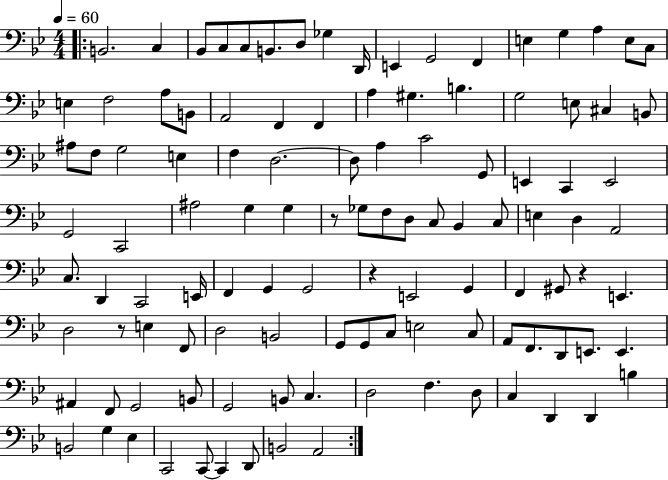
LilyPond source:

{
  \clef bass
  \numericTimeSignature
  \time 4/4
  \key bes \major
  \tempo 4 = 60
  \repeat volta 2 { \bar ".|:" b,2. c4 | bes,8 c8 c8 b,8. d8 ges4 d,16 | e,4 g,2 f,4 | e4 g4 a4 e8 c8 | \break e4 f2 a8 b,8 | a,2 f,4 f,4 | a4 gis4. b4. | g2 e8 cis4 b,8 | \break ais8 f8 g2 e4 | f4 d2.~ | d8 a4 c'2 g,8 | e,4 c,4 e,2 | \break g,2 c,2 | ais2 g4 g4 | r8 ges8 f8 d8 c8 bes,4 c8 | e4 d4 a,2 | \break c8. d,4 c,2 e,16 | f,4 g,4 g,2 | r4 e,2 g,4 | f,4 gis,8 r4 e,4. | \break d2 r8 e4 f,8 | d2 b,2 | g,8 g,8 c8 e2 c8 | a,8 f,8. d,8 e,8. e,4. | \break ais,4 f,8 g,2 b,8 | g,2 b,8 c4. | d2 f4. d8 | c4 d,4 d,4 b4 | \break b,2 g4 ees4 | c,2 c,8~ c,4 d,8 | b,2 a,2 | }
}